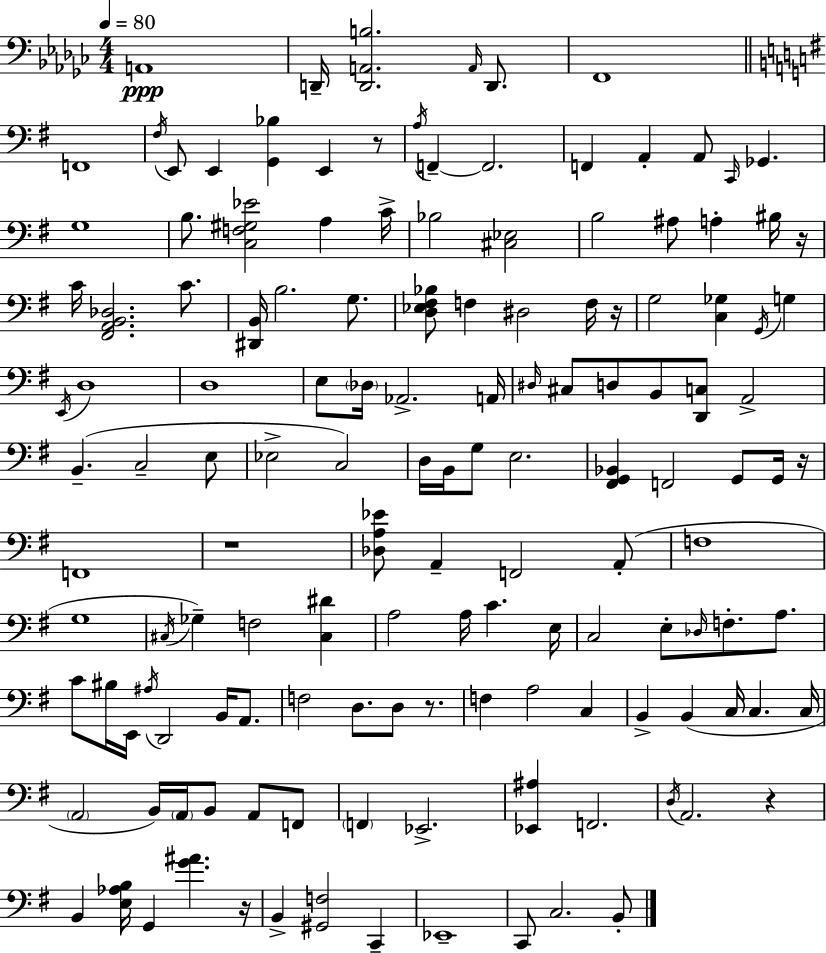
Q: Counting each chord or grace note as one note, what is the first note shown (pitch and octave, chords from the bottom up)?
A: A2